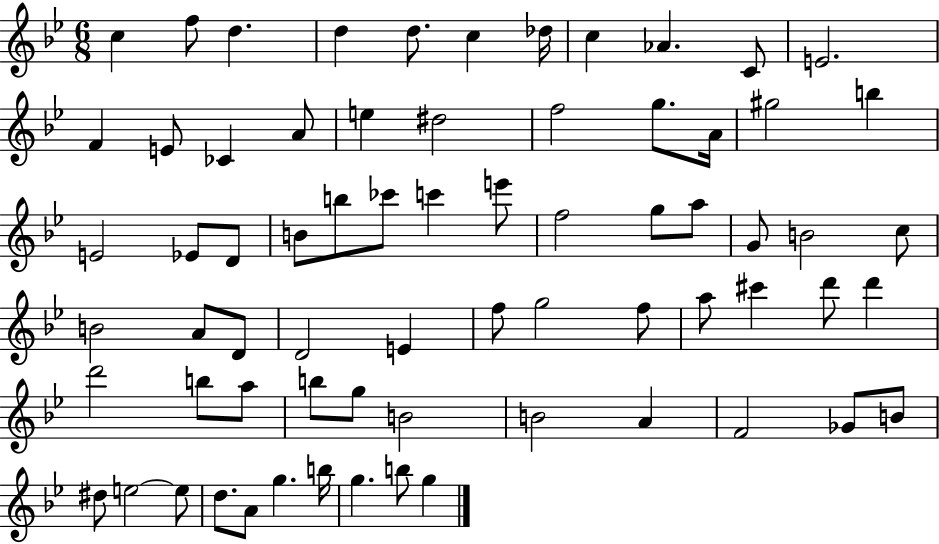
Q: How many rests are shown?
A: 0